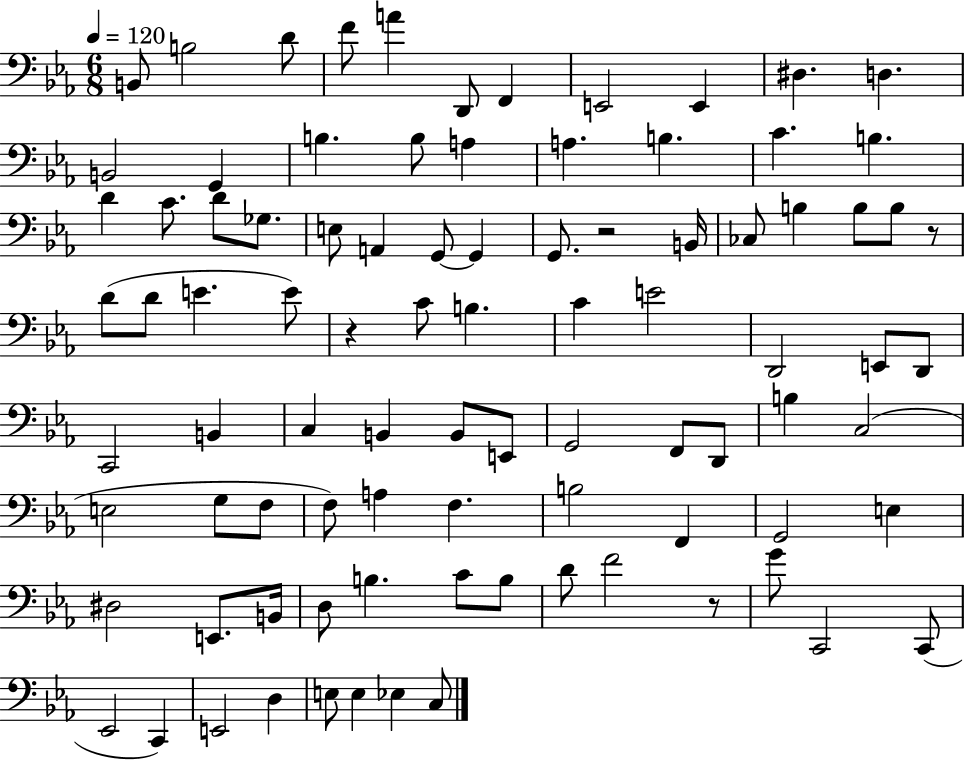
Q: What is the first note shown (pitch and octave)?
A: B2